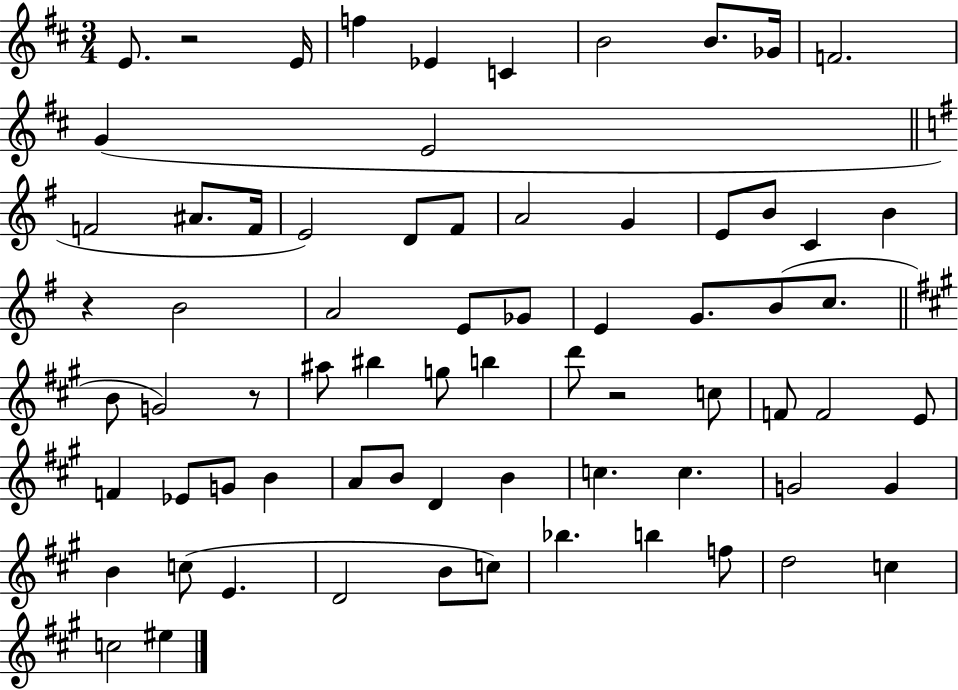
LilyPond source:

{
  \clef treble
  \numericTimeSignature
  \time 3/4
  \key d \major
  e'8. r2 e'16 | f''4 ees'4 c'4 | b'2 b'8. ges'16 | f'2. | \break g'4( e'2 | \bar "||" \break \key g \major f'2 ais'8. f'16 | e'2) d'8 fis'8 | a'2 g'4 | e'8 b'8 c'4 b'4 | \break r4 b'2 | a'2 e'8 ges'8 | e'4 g'8. b'8( c''8. | \bar "||" \break \key a \major b'8 g'2) r8 | ais''8 bis''4 g''8 b''4 | d'''8 r2 c''8 | f'8 f'2 e'8 | \break f'4 ees'8 g'8 b'4 | a'8 b'8 d'4 b'4 | c''4. c''4. | g'2 g'4 | \break b'4 c''8( e'4. | d'2 b'8 c''8) | bes''4. b''4 f''8 | d''2 c''4 | \break c''2 eis''4 | \bar "|."
}